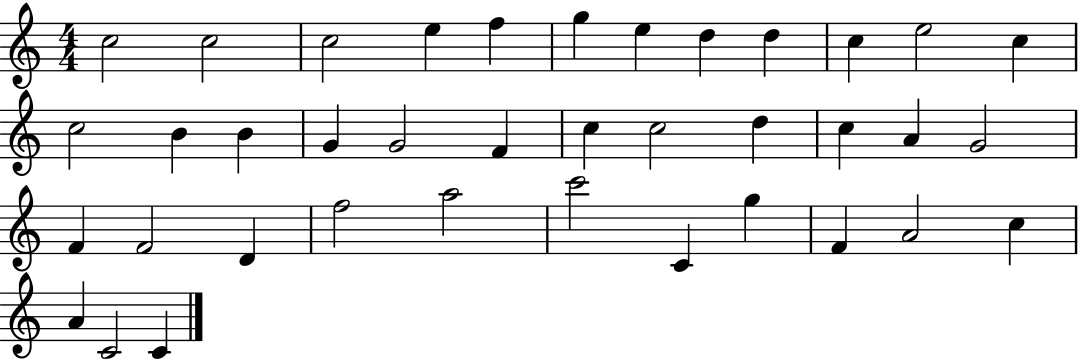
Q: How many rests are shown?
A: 0